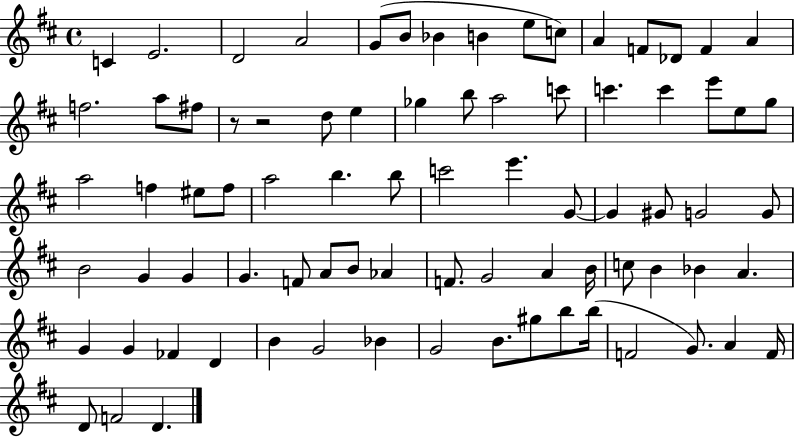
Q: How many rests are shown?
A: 2